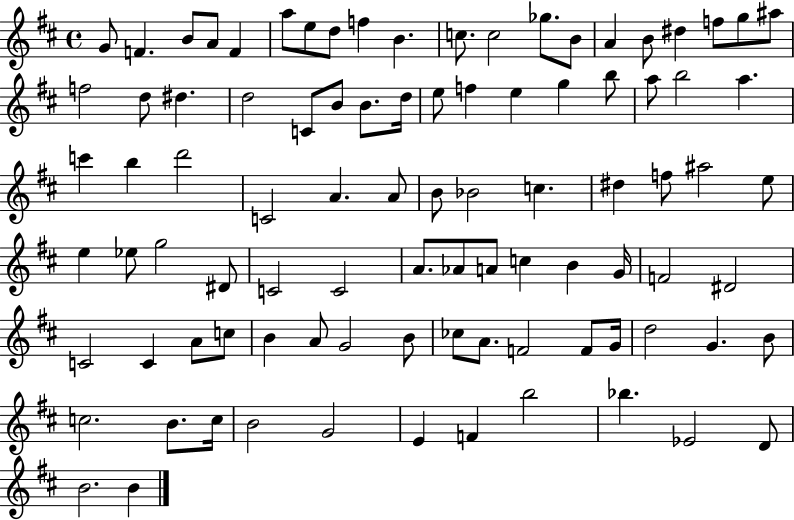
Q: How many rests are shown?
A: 0